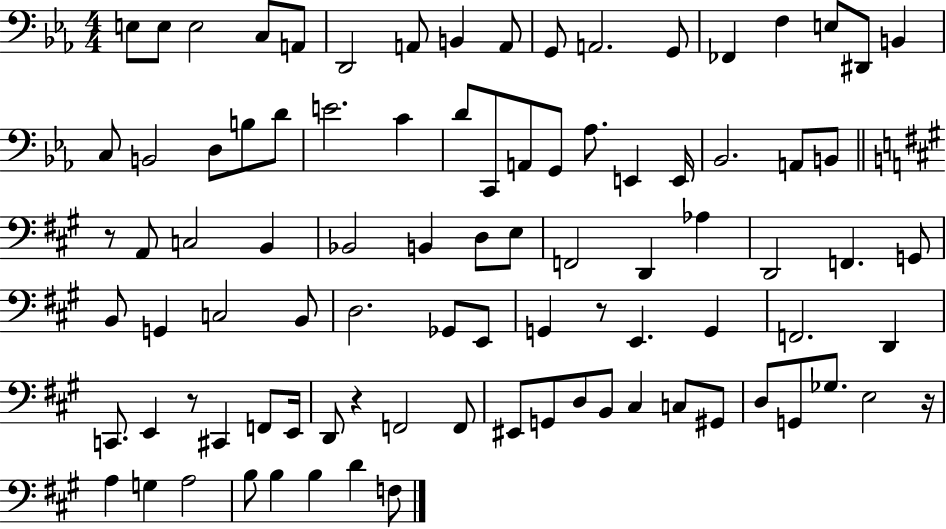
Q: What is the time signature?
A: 4/4